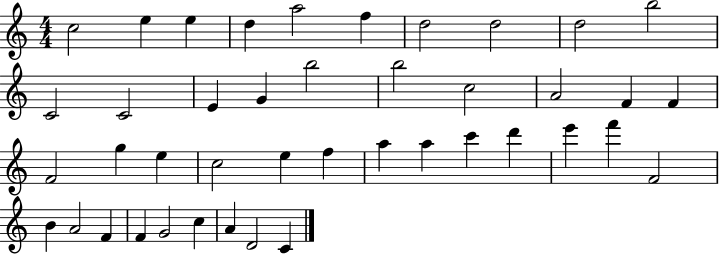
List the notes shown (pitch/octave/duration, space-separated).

C5/h E5/q E5/q D5/q A5/h F5/q D5/h D5/h D5/h B5/h C4/h C4/h E4/q G4/q B5/h B5/h C5/h A4/h F4/q F4/q F4/h G5/q E5/q C5/h E5/q F5/q A5/q A5/q C6/q D6/q E6/q F6/q F4/h B4/q A4/h F4/q F4/q G4/h C5/q A4/q D4/h C4/q